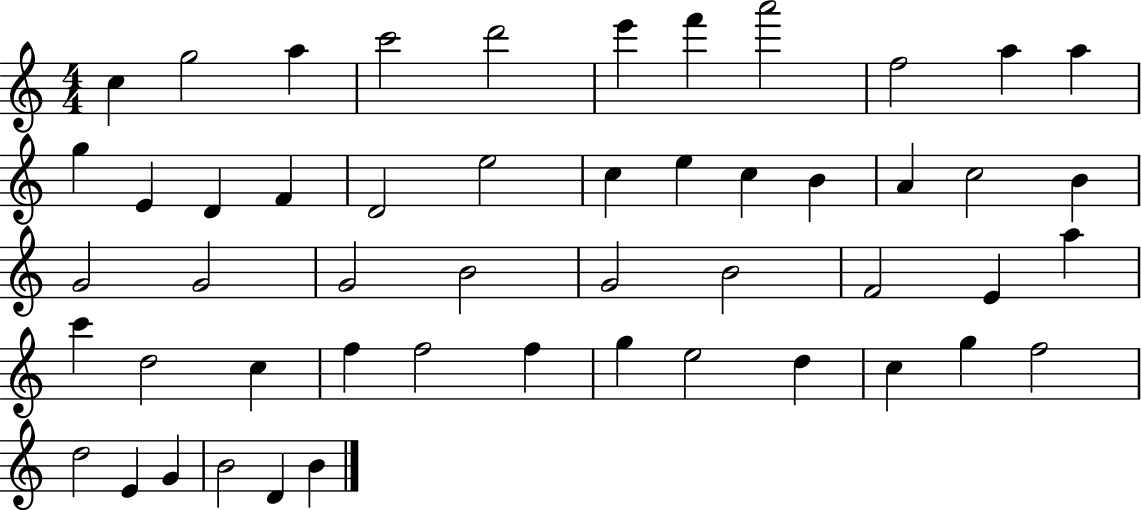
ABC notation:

X:1
T:
M:4/4
L:1/8
K:C
c2 g4 a2 | c'4 d'4 | e'2 f'2 a'4 | f4 a2 a2 |
g2 E2 D2 F2 | D4 e4 | c2 e2 c2 B2 | A2 c4 B2 |
G4 G4 | G4 B4 | G4 B4 | F4 E2 a2 |
c'2 d4 c2 | f2 f4 f2 | g2 e4 d2 | c2 g2 f4 |
d4 E2 G2 | B4 D2 B2 |]